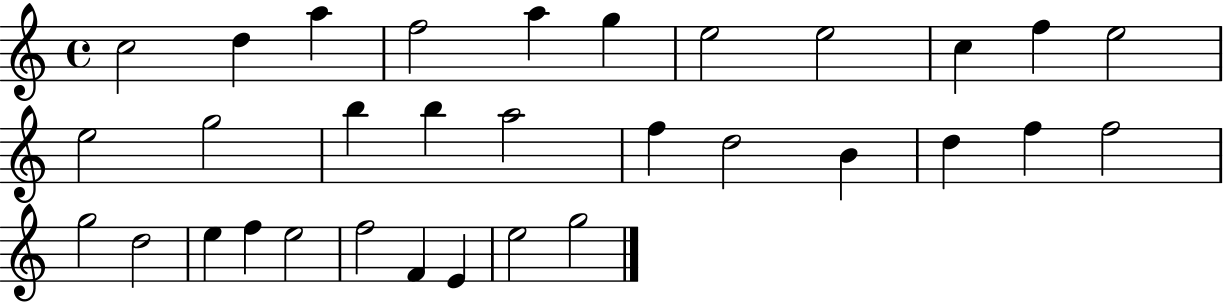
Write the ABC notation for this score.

X:1
T:
M:C
L:1/8
K:C
c4 d2 a2 | f4 a2 g2 | e4 e4 | c2 f2 e4 |
e4 g4 | b2 b2 a4 | f2 d4 B2 | d2 f2 f4 |
g4 d4 | e2 f2 e4 | f4 F2 E2 | e4 g4 |]